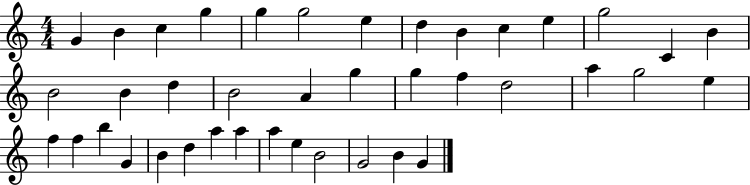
{
  \clef treble
  \numericTimeSignature
  \time 4/4
  \key c \major
  g'4 b'4 c''4 g''4 | g''4 g''2 e''4 | d''4 b'4 c''4 e''4 | g''2 c'4 b'4 | \break b'2 b'4 d''4 | b'2 a'4 g''4 | g''4 f''4 d''2 | a''4 g''2 e''4 | \break f''4 f''4 b''4 g'4 | b'4 d''4 a''4 a''4 | a''4 e''4 b'2 | g'2 b'4 g'4 | \break \bar "|."
}